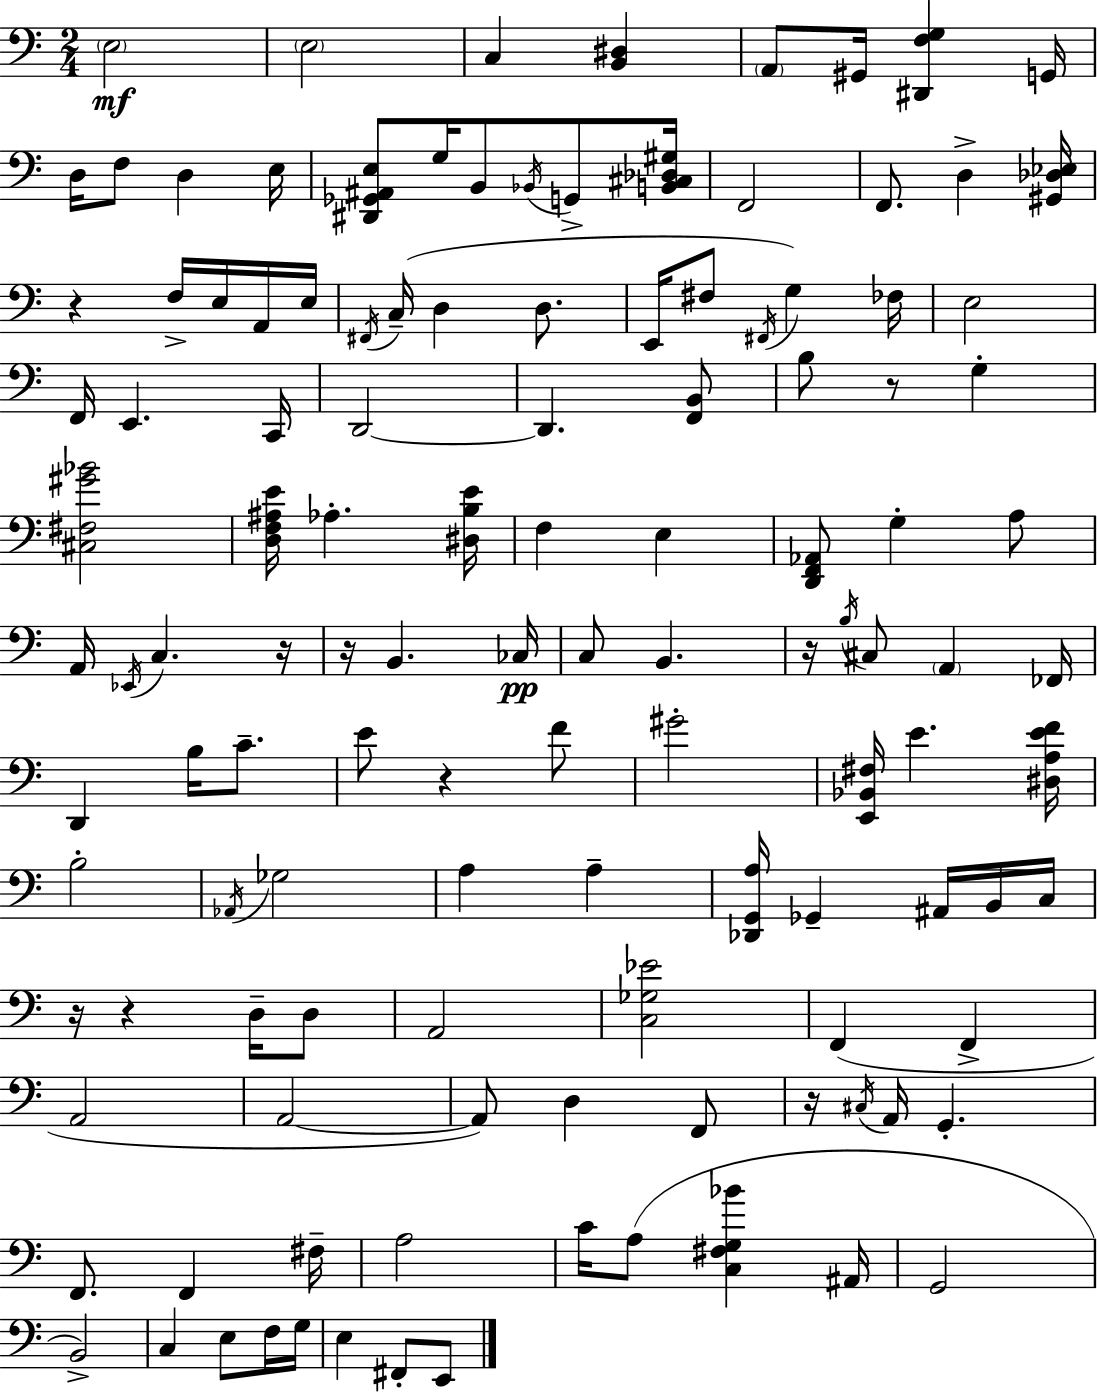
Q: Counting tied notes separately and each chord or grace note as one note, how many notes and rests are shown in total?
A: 123